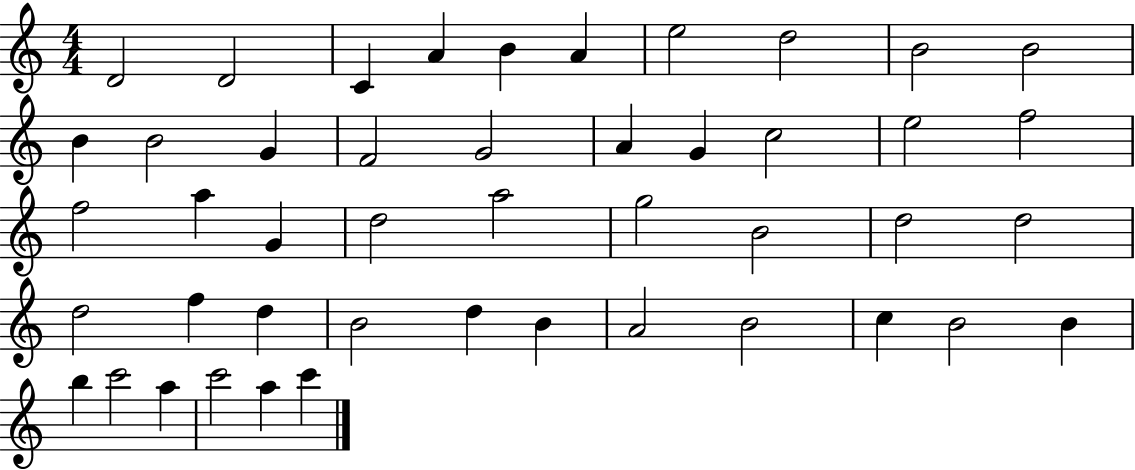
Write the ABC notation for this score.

X:1
T:
M:4/4
L:1/8
K:C
D4 D4 | C2 A2 B2 A2 | e4 d4 | B4 B4 |
B2 B4 G2 | F4 G4 | A2 G2 c4 | e4 f4 |
f4 a2 G2 | d4 a4 | g4 B4 | d4 d4 |
d4 f2 d2 | B4 d2 B2 | A4 B4 | c2 B4 B2 |
b2 c'4 a2 | c'4 a2 c'2 |]